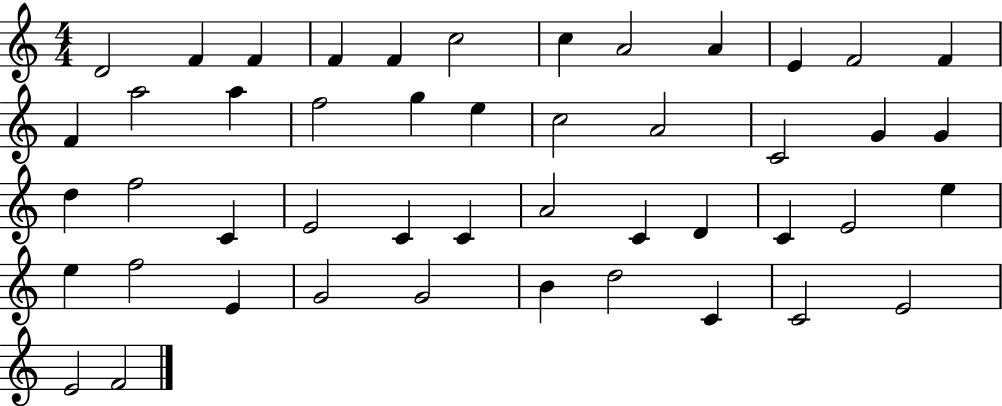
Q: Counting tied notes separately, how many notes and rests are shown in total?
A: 47